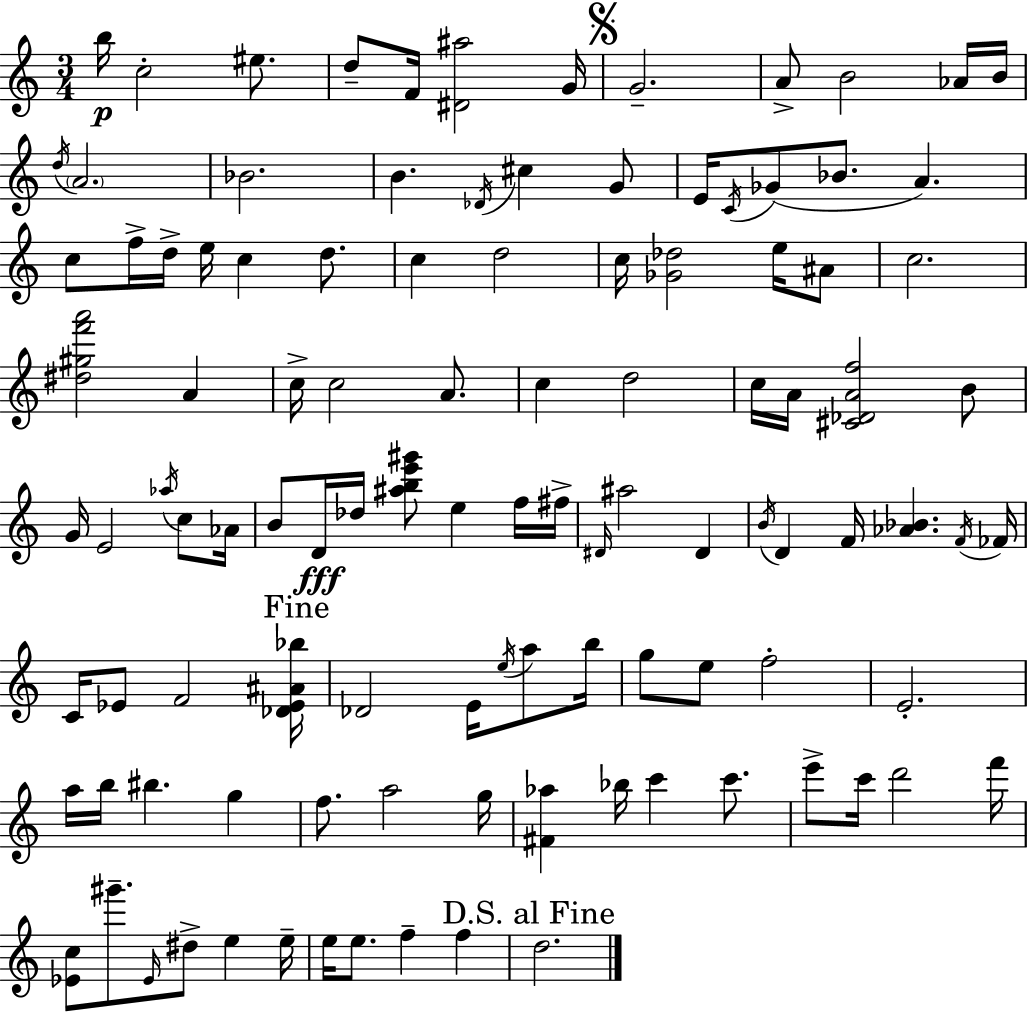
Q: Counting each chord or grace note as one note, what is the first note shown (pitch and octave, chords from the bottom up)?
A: B5